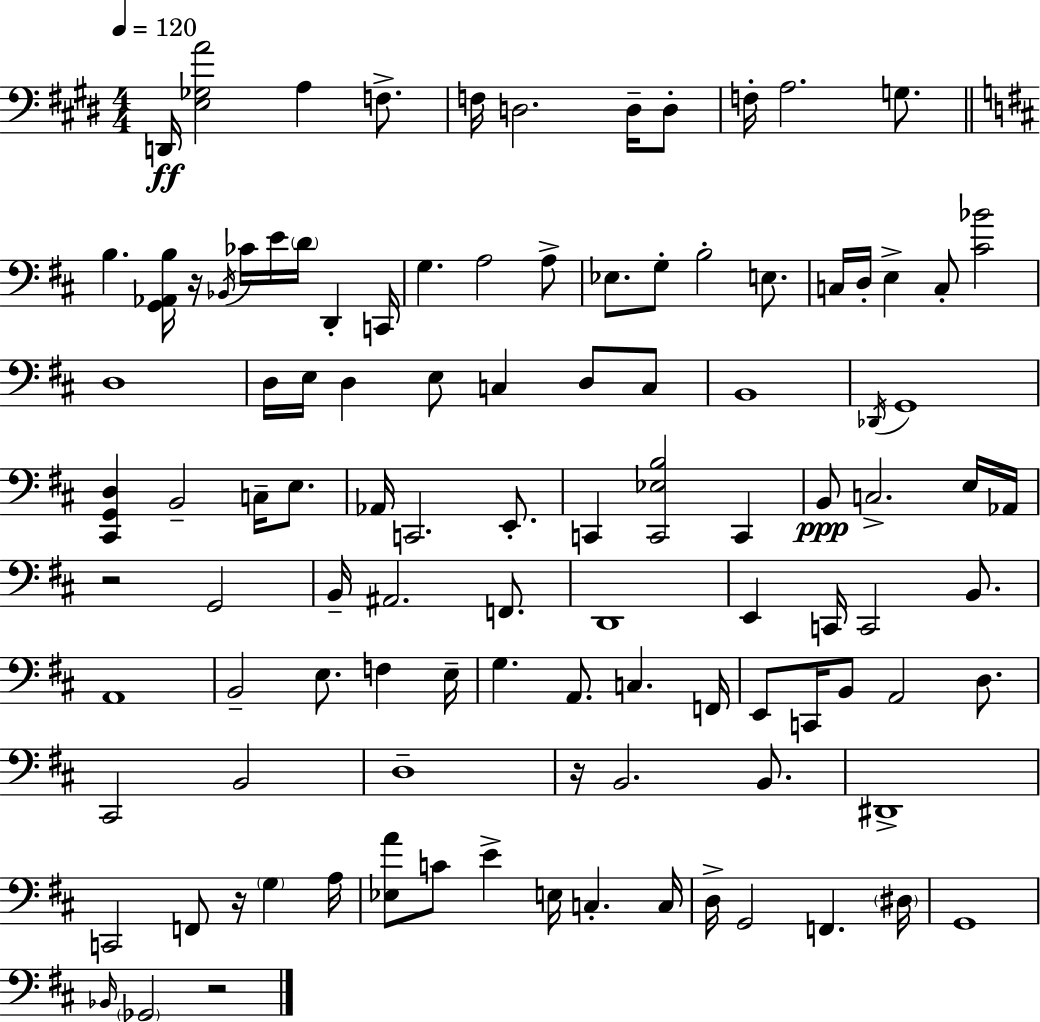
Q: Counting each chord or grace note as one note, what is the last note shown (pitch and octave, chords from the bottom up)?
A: Gb2